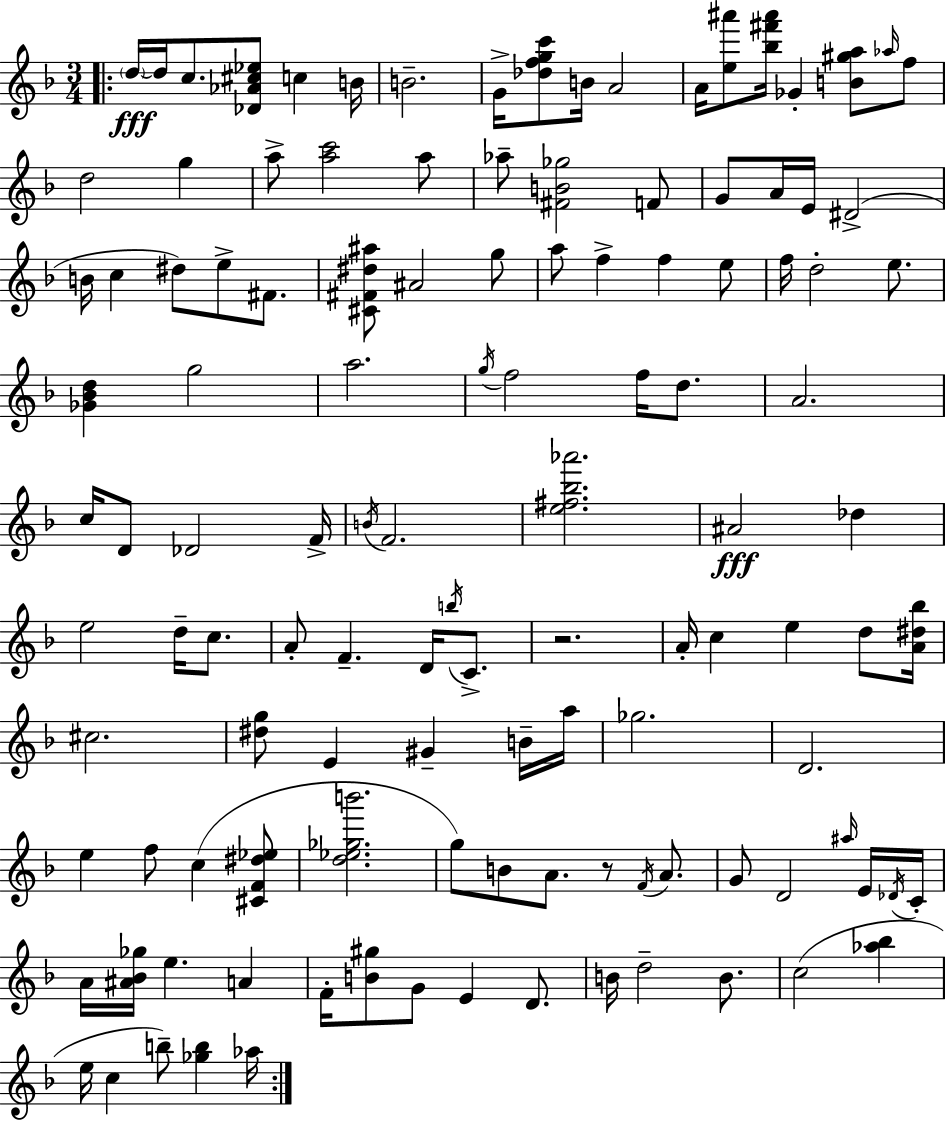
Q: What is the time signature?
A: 3/4